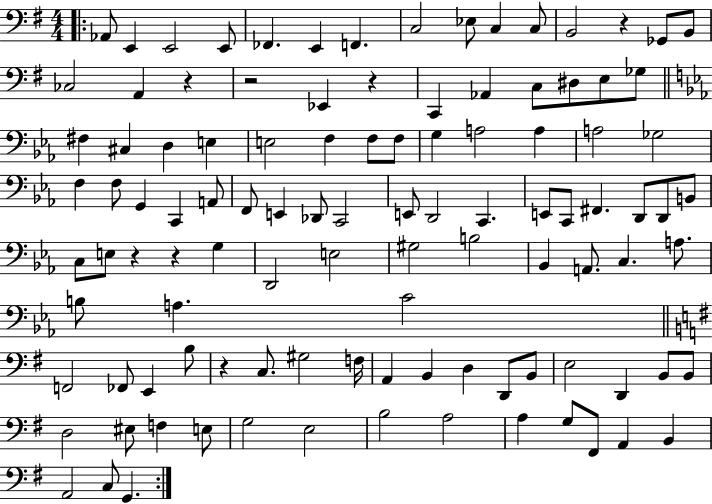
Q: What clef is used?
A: bass